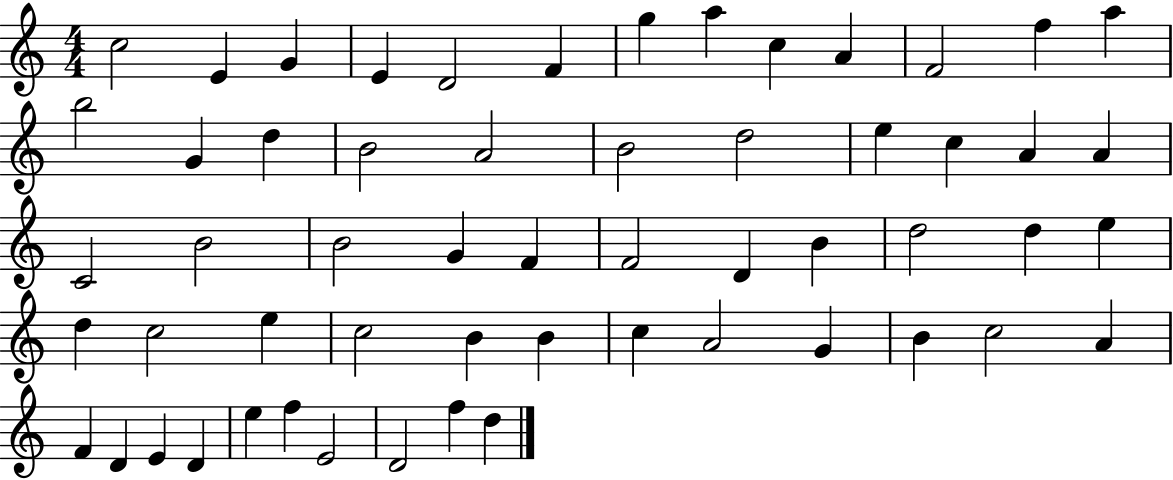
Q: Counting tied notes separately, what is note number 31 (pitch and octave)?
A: D4